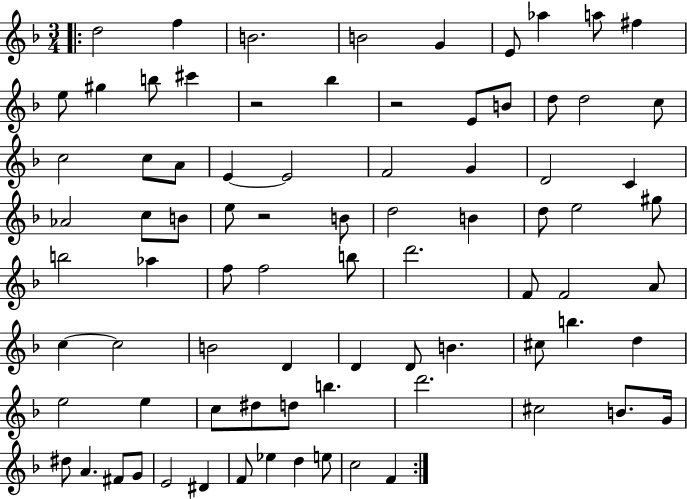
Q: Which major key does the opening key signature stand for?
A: F major